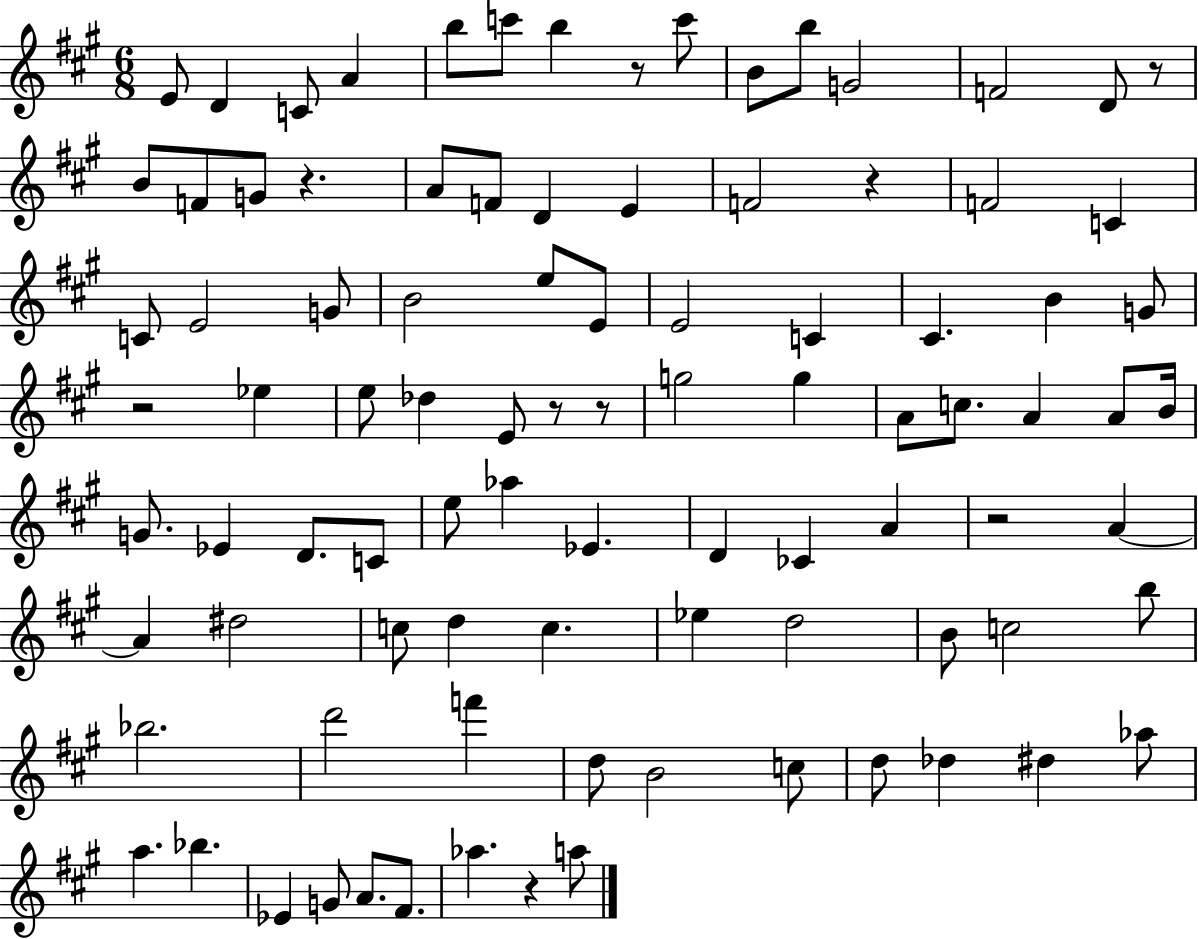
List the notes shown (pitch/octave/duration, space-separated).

E4/e D4/q C4/e A4/q B5/e C6/e B5/q R/e C6/e B4/e B5/e G4/h F4/h D4/e R/e B4/e F4/e G4/e R/q. A4/e F4/e D4/q E4/q F4/h R/q F4/h C4/q C4/e E4/h G4/e B4/h E5/e E4/e E4/h C4/q C#4/q. B4/q G4/e R/h Eb5/q E5/e Db5/q E4/e R/e R/e G5/h G5/q A4/e C5/e. A4/q A4/e B4/s G4/e. Eb4/q D4/e. C4/e E5/e Ab5/q Eb4/q. D4/q Cb4/q A4/q R/h A4/q A4/q D#5/h C5/e D5/q C5/q. Eb5/q D5/h B4/e C5/h B5/e Bb5/h. D6/h F6/q D5/e B4/h C5/e D5/e Db5/q D#5/q Ab5/e A5/q. Bb5/q. Eb4/q G4/e A4/e. F#4/e. Ab5/q. R/q A5/e